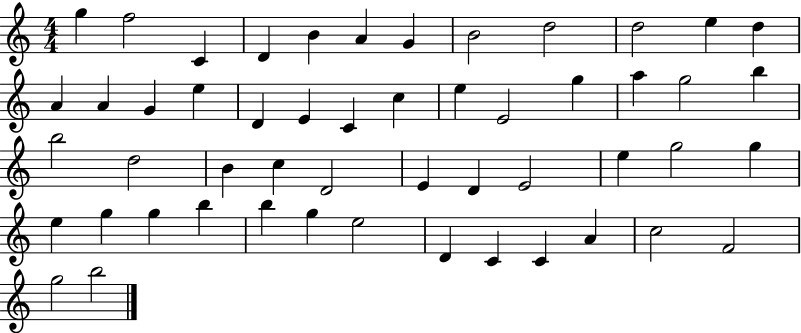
G5/q F5/h C4/q D4/q B4/q A4/q G4/q B4/h D5/h D5/h E5/q D5/q A4/q A4/q G4/q E5/q D4/q E4/q C4/q C5/q E5/q E4/h G5/q A5/q G5/h B5/q B5/h D5/h B4/q C5/q D4/h E4/q D4/q E4/h E5/q G5/h G5/q E5/q G5/q G5/q B5/q B5/q G5/q E5/h D4/q C4/q C4/q A4/q C5/h F4/h G5/h B5/h